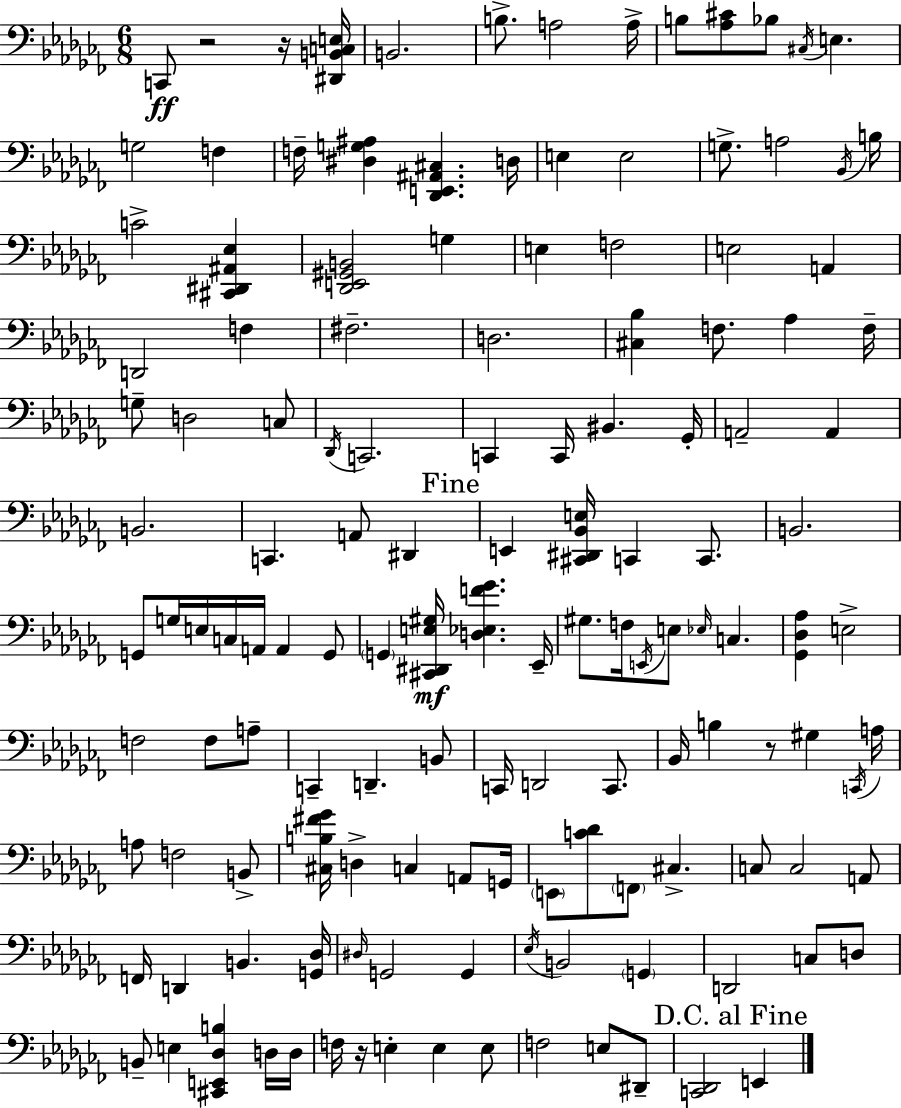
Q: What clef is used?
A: bass